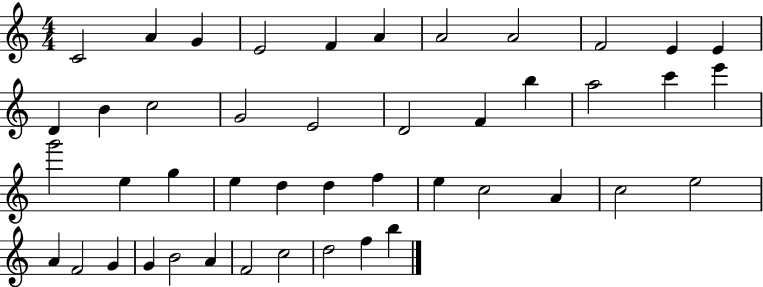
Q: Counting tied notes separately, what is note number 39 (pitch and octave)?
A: B4